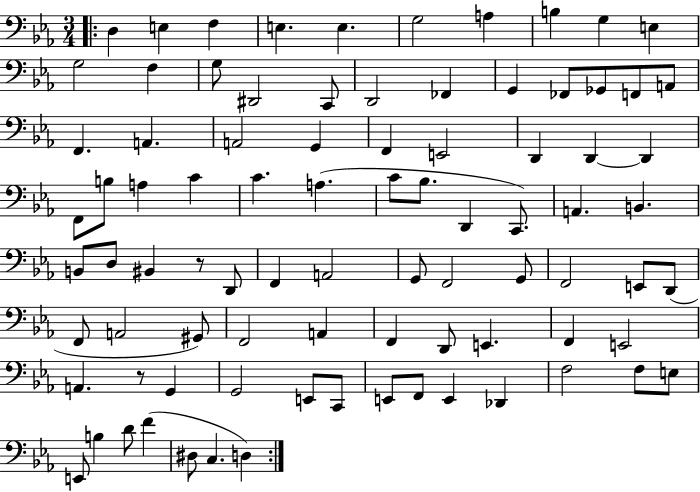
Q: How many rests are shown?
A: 2